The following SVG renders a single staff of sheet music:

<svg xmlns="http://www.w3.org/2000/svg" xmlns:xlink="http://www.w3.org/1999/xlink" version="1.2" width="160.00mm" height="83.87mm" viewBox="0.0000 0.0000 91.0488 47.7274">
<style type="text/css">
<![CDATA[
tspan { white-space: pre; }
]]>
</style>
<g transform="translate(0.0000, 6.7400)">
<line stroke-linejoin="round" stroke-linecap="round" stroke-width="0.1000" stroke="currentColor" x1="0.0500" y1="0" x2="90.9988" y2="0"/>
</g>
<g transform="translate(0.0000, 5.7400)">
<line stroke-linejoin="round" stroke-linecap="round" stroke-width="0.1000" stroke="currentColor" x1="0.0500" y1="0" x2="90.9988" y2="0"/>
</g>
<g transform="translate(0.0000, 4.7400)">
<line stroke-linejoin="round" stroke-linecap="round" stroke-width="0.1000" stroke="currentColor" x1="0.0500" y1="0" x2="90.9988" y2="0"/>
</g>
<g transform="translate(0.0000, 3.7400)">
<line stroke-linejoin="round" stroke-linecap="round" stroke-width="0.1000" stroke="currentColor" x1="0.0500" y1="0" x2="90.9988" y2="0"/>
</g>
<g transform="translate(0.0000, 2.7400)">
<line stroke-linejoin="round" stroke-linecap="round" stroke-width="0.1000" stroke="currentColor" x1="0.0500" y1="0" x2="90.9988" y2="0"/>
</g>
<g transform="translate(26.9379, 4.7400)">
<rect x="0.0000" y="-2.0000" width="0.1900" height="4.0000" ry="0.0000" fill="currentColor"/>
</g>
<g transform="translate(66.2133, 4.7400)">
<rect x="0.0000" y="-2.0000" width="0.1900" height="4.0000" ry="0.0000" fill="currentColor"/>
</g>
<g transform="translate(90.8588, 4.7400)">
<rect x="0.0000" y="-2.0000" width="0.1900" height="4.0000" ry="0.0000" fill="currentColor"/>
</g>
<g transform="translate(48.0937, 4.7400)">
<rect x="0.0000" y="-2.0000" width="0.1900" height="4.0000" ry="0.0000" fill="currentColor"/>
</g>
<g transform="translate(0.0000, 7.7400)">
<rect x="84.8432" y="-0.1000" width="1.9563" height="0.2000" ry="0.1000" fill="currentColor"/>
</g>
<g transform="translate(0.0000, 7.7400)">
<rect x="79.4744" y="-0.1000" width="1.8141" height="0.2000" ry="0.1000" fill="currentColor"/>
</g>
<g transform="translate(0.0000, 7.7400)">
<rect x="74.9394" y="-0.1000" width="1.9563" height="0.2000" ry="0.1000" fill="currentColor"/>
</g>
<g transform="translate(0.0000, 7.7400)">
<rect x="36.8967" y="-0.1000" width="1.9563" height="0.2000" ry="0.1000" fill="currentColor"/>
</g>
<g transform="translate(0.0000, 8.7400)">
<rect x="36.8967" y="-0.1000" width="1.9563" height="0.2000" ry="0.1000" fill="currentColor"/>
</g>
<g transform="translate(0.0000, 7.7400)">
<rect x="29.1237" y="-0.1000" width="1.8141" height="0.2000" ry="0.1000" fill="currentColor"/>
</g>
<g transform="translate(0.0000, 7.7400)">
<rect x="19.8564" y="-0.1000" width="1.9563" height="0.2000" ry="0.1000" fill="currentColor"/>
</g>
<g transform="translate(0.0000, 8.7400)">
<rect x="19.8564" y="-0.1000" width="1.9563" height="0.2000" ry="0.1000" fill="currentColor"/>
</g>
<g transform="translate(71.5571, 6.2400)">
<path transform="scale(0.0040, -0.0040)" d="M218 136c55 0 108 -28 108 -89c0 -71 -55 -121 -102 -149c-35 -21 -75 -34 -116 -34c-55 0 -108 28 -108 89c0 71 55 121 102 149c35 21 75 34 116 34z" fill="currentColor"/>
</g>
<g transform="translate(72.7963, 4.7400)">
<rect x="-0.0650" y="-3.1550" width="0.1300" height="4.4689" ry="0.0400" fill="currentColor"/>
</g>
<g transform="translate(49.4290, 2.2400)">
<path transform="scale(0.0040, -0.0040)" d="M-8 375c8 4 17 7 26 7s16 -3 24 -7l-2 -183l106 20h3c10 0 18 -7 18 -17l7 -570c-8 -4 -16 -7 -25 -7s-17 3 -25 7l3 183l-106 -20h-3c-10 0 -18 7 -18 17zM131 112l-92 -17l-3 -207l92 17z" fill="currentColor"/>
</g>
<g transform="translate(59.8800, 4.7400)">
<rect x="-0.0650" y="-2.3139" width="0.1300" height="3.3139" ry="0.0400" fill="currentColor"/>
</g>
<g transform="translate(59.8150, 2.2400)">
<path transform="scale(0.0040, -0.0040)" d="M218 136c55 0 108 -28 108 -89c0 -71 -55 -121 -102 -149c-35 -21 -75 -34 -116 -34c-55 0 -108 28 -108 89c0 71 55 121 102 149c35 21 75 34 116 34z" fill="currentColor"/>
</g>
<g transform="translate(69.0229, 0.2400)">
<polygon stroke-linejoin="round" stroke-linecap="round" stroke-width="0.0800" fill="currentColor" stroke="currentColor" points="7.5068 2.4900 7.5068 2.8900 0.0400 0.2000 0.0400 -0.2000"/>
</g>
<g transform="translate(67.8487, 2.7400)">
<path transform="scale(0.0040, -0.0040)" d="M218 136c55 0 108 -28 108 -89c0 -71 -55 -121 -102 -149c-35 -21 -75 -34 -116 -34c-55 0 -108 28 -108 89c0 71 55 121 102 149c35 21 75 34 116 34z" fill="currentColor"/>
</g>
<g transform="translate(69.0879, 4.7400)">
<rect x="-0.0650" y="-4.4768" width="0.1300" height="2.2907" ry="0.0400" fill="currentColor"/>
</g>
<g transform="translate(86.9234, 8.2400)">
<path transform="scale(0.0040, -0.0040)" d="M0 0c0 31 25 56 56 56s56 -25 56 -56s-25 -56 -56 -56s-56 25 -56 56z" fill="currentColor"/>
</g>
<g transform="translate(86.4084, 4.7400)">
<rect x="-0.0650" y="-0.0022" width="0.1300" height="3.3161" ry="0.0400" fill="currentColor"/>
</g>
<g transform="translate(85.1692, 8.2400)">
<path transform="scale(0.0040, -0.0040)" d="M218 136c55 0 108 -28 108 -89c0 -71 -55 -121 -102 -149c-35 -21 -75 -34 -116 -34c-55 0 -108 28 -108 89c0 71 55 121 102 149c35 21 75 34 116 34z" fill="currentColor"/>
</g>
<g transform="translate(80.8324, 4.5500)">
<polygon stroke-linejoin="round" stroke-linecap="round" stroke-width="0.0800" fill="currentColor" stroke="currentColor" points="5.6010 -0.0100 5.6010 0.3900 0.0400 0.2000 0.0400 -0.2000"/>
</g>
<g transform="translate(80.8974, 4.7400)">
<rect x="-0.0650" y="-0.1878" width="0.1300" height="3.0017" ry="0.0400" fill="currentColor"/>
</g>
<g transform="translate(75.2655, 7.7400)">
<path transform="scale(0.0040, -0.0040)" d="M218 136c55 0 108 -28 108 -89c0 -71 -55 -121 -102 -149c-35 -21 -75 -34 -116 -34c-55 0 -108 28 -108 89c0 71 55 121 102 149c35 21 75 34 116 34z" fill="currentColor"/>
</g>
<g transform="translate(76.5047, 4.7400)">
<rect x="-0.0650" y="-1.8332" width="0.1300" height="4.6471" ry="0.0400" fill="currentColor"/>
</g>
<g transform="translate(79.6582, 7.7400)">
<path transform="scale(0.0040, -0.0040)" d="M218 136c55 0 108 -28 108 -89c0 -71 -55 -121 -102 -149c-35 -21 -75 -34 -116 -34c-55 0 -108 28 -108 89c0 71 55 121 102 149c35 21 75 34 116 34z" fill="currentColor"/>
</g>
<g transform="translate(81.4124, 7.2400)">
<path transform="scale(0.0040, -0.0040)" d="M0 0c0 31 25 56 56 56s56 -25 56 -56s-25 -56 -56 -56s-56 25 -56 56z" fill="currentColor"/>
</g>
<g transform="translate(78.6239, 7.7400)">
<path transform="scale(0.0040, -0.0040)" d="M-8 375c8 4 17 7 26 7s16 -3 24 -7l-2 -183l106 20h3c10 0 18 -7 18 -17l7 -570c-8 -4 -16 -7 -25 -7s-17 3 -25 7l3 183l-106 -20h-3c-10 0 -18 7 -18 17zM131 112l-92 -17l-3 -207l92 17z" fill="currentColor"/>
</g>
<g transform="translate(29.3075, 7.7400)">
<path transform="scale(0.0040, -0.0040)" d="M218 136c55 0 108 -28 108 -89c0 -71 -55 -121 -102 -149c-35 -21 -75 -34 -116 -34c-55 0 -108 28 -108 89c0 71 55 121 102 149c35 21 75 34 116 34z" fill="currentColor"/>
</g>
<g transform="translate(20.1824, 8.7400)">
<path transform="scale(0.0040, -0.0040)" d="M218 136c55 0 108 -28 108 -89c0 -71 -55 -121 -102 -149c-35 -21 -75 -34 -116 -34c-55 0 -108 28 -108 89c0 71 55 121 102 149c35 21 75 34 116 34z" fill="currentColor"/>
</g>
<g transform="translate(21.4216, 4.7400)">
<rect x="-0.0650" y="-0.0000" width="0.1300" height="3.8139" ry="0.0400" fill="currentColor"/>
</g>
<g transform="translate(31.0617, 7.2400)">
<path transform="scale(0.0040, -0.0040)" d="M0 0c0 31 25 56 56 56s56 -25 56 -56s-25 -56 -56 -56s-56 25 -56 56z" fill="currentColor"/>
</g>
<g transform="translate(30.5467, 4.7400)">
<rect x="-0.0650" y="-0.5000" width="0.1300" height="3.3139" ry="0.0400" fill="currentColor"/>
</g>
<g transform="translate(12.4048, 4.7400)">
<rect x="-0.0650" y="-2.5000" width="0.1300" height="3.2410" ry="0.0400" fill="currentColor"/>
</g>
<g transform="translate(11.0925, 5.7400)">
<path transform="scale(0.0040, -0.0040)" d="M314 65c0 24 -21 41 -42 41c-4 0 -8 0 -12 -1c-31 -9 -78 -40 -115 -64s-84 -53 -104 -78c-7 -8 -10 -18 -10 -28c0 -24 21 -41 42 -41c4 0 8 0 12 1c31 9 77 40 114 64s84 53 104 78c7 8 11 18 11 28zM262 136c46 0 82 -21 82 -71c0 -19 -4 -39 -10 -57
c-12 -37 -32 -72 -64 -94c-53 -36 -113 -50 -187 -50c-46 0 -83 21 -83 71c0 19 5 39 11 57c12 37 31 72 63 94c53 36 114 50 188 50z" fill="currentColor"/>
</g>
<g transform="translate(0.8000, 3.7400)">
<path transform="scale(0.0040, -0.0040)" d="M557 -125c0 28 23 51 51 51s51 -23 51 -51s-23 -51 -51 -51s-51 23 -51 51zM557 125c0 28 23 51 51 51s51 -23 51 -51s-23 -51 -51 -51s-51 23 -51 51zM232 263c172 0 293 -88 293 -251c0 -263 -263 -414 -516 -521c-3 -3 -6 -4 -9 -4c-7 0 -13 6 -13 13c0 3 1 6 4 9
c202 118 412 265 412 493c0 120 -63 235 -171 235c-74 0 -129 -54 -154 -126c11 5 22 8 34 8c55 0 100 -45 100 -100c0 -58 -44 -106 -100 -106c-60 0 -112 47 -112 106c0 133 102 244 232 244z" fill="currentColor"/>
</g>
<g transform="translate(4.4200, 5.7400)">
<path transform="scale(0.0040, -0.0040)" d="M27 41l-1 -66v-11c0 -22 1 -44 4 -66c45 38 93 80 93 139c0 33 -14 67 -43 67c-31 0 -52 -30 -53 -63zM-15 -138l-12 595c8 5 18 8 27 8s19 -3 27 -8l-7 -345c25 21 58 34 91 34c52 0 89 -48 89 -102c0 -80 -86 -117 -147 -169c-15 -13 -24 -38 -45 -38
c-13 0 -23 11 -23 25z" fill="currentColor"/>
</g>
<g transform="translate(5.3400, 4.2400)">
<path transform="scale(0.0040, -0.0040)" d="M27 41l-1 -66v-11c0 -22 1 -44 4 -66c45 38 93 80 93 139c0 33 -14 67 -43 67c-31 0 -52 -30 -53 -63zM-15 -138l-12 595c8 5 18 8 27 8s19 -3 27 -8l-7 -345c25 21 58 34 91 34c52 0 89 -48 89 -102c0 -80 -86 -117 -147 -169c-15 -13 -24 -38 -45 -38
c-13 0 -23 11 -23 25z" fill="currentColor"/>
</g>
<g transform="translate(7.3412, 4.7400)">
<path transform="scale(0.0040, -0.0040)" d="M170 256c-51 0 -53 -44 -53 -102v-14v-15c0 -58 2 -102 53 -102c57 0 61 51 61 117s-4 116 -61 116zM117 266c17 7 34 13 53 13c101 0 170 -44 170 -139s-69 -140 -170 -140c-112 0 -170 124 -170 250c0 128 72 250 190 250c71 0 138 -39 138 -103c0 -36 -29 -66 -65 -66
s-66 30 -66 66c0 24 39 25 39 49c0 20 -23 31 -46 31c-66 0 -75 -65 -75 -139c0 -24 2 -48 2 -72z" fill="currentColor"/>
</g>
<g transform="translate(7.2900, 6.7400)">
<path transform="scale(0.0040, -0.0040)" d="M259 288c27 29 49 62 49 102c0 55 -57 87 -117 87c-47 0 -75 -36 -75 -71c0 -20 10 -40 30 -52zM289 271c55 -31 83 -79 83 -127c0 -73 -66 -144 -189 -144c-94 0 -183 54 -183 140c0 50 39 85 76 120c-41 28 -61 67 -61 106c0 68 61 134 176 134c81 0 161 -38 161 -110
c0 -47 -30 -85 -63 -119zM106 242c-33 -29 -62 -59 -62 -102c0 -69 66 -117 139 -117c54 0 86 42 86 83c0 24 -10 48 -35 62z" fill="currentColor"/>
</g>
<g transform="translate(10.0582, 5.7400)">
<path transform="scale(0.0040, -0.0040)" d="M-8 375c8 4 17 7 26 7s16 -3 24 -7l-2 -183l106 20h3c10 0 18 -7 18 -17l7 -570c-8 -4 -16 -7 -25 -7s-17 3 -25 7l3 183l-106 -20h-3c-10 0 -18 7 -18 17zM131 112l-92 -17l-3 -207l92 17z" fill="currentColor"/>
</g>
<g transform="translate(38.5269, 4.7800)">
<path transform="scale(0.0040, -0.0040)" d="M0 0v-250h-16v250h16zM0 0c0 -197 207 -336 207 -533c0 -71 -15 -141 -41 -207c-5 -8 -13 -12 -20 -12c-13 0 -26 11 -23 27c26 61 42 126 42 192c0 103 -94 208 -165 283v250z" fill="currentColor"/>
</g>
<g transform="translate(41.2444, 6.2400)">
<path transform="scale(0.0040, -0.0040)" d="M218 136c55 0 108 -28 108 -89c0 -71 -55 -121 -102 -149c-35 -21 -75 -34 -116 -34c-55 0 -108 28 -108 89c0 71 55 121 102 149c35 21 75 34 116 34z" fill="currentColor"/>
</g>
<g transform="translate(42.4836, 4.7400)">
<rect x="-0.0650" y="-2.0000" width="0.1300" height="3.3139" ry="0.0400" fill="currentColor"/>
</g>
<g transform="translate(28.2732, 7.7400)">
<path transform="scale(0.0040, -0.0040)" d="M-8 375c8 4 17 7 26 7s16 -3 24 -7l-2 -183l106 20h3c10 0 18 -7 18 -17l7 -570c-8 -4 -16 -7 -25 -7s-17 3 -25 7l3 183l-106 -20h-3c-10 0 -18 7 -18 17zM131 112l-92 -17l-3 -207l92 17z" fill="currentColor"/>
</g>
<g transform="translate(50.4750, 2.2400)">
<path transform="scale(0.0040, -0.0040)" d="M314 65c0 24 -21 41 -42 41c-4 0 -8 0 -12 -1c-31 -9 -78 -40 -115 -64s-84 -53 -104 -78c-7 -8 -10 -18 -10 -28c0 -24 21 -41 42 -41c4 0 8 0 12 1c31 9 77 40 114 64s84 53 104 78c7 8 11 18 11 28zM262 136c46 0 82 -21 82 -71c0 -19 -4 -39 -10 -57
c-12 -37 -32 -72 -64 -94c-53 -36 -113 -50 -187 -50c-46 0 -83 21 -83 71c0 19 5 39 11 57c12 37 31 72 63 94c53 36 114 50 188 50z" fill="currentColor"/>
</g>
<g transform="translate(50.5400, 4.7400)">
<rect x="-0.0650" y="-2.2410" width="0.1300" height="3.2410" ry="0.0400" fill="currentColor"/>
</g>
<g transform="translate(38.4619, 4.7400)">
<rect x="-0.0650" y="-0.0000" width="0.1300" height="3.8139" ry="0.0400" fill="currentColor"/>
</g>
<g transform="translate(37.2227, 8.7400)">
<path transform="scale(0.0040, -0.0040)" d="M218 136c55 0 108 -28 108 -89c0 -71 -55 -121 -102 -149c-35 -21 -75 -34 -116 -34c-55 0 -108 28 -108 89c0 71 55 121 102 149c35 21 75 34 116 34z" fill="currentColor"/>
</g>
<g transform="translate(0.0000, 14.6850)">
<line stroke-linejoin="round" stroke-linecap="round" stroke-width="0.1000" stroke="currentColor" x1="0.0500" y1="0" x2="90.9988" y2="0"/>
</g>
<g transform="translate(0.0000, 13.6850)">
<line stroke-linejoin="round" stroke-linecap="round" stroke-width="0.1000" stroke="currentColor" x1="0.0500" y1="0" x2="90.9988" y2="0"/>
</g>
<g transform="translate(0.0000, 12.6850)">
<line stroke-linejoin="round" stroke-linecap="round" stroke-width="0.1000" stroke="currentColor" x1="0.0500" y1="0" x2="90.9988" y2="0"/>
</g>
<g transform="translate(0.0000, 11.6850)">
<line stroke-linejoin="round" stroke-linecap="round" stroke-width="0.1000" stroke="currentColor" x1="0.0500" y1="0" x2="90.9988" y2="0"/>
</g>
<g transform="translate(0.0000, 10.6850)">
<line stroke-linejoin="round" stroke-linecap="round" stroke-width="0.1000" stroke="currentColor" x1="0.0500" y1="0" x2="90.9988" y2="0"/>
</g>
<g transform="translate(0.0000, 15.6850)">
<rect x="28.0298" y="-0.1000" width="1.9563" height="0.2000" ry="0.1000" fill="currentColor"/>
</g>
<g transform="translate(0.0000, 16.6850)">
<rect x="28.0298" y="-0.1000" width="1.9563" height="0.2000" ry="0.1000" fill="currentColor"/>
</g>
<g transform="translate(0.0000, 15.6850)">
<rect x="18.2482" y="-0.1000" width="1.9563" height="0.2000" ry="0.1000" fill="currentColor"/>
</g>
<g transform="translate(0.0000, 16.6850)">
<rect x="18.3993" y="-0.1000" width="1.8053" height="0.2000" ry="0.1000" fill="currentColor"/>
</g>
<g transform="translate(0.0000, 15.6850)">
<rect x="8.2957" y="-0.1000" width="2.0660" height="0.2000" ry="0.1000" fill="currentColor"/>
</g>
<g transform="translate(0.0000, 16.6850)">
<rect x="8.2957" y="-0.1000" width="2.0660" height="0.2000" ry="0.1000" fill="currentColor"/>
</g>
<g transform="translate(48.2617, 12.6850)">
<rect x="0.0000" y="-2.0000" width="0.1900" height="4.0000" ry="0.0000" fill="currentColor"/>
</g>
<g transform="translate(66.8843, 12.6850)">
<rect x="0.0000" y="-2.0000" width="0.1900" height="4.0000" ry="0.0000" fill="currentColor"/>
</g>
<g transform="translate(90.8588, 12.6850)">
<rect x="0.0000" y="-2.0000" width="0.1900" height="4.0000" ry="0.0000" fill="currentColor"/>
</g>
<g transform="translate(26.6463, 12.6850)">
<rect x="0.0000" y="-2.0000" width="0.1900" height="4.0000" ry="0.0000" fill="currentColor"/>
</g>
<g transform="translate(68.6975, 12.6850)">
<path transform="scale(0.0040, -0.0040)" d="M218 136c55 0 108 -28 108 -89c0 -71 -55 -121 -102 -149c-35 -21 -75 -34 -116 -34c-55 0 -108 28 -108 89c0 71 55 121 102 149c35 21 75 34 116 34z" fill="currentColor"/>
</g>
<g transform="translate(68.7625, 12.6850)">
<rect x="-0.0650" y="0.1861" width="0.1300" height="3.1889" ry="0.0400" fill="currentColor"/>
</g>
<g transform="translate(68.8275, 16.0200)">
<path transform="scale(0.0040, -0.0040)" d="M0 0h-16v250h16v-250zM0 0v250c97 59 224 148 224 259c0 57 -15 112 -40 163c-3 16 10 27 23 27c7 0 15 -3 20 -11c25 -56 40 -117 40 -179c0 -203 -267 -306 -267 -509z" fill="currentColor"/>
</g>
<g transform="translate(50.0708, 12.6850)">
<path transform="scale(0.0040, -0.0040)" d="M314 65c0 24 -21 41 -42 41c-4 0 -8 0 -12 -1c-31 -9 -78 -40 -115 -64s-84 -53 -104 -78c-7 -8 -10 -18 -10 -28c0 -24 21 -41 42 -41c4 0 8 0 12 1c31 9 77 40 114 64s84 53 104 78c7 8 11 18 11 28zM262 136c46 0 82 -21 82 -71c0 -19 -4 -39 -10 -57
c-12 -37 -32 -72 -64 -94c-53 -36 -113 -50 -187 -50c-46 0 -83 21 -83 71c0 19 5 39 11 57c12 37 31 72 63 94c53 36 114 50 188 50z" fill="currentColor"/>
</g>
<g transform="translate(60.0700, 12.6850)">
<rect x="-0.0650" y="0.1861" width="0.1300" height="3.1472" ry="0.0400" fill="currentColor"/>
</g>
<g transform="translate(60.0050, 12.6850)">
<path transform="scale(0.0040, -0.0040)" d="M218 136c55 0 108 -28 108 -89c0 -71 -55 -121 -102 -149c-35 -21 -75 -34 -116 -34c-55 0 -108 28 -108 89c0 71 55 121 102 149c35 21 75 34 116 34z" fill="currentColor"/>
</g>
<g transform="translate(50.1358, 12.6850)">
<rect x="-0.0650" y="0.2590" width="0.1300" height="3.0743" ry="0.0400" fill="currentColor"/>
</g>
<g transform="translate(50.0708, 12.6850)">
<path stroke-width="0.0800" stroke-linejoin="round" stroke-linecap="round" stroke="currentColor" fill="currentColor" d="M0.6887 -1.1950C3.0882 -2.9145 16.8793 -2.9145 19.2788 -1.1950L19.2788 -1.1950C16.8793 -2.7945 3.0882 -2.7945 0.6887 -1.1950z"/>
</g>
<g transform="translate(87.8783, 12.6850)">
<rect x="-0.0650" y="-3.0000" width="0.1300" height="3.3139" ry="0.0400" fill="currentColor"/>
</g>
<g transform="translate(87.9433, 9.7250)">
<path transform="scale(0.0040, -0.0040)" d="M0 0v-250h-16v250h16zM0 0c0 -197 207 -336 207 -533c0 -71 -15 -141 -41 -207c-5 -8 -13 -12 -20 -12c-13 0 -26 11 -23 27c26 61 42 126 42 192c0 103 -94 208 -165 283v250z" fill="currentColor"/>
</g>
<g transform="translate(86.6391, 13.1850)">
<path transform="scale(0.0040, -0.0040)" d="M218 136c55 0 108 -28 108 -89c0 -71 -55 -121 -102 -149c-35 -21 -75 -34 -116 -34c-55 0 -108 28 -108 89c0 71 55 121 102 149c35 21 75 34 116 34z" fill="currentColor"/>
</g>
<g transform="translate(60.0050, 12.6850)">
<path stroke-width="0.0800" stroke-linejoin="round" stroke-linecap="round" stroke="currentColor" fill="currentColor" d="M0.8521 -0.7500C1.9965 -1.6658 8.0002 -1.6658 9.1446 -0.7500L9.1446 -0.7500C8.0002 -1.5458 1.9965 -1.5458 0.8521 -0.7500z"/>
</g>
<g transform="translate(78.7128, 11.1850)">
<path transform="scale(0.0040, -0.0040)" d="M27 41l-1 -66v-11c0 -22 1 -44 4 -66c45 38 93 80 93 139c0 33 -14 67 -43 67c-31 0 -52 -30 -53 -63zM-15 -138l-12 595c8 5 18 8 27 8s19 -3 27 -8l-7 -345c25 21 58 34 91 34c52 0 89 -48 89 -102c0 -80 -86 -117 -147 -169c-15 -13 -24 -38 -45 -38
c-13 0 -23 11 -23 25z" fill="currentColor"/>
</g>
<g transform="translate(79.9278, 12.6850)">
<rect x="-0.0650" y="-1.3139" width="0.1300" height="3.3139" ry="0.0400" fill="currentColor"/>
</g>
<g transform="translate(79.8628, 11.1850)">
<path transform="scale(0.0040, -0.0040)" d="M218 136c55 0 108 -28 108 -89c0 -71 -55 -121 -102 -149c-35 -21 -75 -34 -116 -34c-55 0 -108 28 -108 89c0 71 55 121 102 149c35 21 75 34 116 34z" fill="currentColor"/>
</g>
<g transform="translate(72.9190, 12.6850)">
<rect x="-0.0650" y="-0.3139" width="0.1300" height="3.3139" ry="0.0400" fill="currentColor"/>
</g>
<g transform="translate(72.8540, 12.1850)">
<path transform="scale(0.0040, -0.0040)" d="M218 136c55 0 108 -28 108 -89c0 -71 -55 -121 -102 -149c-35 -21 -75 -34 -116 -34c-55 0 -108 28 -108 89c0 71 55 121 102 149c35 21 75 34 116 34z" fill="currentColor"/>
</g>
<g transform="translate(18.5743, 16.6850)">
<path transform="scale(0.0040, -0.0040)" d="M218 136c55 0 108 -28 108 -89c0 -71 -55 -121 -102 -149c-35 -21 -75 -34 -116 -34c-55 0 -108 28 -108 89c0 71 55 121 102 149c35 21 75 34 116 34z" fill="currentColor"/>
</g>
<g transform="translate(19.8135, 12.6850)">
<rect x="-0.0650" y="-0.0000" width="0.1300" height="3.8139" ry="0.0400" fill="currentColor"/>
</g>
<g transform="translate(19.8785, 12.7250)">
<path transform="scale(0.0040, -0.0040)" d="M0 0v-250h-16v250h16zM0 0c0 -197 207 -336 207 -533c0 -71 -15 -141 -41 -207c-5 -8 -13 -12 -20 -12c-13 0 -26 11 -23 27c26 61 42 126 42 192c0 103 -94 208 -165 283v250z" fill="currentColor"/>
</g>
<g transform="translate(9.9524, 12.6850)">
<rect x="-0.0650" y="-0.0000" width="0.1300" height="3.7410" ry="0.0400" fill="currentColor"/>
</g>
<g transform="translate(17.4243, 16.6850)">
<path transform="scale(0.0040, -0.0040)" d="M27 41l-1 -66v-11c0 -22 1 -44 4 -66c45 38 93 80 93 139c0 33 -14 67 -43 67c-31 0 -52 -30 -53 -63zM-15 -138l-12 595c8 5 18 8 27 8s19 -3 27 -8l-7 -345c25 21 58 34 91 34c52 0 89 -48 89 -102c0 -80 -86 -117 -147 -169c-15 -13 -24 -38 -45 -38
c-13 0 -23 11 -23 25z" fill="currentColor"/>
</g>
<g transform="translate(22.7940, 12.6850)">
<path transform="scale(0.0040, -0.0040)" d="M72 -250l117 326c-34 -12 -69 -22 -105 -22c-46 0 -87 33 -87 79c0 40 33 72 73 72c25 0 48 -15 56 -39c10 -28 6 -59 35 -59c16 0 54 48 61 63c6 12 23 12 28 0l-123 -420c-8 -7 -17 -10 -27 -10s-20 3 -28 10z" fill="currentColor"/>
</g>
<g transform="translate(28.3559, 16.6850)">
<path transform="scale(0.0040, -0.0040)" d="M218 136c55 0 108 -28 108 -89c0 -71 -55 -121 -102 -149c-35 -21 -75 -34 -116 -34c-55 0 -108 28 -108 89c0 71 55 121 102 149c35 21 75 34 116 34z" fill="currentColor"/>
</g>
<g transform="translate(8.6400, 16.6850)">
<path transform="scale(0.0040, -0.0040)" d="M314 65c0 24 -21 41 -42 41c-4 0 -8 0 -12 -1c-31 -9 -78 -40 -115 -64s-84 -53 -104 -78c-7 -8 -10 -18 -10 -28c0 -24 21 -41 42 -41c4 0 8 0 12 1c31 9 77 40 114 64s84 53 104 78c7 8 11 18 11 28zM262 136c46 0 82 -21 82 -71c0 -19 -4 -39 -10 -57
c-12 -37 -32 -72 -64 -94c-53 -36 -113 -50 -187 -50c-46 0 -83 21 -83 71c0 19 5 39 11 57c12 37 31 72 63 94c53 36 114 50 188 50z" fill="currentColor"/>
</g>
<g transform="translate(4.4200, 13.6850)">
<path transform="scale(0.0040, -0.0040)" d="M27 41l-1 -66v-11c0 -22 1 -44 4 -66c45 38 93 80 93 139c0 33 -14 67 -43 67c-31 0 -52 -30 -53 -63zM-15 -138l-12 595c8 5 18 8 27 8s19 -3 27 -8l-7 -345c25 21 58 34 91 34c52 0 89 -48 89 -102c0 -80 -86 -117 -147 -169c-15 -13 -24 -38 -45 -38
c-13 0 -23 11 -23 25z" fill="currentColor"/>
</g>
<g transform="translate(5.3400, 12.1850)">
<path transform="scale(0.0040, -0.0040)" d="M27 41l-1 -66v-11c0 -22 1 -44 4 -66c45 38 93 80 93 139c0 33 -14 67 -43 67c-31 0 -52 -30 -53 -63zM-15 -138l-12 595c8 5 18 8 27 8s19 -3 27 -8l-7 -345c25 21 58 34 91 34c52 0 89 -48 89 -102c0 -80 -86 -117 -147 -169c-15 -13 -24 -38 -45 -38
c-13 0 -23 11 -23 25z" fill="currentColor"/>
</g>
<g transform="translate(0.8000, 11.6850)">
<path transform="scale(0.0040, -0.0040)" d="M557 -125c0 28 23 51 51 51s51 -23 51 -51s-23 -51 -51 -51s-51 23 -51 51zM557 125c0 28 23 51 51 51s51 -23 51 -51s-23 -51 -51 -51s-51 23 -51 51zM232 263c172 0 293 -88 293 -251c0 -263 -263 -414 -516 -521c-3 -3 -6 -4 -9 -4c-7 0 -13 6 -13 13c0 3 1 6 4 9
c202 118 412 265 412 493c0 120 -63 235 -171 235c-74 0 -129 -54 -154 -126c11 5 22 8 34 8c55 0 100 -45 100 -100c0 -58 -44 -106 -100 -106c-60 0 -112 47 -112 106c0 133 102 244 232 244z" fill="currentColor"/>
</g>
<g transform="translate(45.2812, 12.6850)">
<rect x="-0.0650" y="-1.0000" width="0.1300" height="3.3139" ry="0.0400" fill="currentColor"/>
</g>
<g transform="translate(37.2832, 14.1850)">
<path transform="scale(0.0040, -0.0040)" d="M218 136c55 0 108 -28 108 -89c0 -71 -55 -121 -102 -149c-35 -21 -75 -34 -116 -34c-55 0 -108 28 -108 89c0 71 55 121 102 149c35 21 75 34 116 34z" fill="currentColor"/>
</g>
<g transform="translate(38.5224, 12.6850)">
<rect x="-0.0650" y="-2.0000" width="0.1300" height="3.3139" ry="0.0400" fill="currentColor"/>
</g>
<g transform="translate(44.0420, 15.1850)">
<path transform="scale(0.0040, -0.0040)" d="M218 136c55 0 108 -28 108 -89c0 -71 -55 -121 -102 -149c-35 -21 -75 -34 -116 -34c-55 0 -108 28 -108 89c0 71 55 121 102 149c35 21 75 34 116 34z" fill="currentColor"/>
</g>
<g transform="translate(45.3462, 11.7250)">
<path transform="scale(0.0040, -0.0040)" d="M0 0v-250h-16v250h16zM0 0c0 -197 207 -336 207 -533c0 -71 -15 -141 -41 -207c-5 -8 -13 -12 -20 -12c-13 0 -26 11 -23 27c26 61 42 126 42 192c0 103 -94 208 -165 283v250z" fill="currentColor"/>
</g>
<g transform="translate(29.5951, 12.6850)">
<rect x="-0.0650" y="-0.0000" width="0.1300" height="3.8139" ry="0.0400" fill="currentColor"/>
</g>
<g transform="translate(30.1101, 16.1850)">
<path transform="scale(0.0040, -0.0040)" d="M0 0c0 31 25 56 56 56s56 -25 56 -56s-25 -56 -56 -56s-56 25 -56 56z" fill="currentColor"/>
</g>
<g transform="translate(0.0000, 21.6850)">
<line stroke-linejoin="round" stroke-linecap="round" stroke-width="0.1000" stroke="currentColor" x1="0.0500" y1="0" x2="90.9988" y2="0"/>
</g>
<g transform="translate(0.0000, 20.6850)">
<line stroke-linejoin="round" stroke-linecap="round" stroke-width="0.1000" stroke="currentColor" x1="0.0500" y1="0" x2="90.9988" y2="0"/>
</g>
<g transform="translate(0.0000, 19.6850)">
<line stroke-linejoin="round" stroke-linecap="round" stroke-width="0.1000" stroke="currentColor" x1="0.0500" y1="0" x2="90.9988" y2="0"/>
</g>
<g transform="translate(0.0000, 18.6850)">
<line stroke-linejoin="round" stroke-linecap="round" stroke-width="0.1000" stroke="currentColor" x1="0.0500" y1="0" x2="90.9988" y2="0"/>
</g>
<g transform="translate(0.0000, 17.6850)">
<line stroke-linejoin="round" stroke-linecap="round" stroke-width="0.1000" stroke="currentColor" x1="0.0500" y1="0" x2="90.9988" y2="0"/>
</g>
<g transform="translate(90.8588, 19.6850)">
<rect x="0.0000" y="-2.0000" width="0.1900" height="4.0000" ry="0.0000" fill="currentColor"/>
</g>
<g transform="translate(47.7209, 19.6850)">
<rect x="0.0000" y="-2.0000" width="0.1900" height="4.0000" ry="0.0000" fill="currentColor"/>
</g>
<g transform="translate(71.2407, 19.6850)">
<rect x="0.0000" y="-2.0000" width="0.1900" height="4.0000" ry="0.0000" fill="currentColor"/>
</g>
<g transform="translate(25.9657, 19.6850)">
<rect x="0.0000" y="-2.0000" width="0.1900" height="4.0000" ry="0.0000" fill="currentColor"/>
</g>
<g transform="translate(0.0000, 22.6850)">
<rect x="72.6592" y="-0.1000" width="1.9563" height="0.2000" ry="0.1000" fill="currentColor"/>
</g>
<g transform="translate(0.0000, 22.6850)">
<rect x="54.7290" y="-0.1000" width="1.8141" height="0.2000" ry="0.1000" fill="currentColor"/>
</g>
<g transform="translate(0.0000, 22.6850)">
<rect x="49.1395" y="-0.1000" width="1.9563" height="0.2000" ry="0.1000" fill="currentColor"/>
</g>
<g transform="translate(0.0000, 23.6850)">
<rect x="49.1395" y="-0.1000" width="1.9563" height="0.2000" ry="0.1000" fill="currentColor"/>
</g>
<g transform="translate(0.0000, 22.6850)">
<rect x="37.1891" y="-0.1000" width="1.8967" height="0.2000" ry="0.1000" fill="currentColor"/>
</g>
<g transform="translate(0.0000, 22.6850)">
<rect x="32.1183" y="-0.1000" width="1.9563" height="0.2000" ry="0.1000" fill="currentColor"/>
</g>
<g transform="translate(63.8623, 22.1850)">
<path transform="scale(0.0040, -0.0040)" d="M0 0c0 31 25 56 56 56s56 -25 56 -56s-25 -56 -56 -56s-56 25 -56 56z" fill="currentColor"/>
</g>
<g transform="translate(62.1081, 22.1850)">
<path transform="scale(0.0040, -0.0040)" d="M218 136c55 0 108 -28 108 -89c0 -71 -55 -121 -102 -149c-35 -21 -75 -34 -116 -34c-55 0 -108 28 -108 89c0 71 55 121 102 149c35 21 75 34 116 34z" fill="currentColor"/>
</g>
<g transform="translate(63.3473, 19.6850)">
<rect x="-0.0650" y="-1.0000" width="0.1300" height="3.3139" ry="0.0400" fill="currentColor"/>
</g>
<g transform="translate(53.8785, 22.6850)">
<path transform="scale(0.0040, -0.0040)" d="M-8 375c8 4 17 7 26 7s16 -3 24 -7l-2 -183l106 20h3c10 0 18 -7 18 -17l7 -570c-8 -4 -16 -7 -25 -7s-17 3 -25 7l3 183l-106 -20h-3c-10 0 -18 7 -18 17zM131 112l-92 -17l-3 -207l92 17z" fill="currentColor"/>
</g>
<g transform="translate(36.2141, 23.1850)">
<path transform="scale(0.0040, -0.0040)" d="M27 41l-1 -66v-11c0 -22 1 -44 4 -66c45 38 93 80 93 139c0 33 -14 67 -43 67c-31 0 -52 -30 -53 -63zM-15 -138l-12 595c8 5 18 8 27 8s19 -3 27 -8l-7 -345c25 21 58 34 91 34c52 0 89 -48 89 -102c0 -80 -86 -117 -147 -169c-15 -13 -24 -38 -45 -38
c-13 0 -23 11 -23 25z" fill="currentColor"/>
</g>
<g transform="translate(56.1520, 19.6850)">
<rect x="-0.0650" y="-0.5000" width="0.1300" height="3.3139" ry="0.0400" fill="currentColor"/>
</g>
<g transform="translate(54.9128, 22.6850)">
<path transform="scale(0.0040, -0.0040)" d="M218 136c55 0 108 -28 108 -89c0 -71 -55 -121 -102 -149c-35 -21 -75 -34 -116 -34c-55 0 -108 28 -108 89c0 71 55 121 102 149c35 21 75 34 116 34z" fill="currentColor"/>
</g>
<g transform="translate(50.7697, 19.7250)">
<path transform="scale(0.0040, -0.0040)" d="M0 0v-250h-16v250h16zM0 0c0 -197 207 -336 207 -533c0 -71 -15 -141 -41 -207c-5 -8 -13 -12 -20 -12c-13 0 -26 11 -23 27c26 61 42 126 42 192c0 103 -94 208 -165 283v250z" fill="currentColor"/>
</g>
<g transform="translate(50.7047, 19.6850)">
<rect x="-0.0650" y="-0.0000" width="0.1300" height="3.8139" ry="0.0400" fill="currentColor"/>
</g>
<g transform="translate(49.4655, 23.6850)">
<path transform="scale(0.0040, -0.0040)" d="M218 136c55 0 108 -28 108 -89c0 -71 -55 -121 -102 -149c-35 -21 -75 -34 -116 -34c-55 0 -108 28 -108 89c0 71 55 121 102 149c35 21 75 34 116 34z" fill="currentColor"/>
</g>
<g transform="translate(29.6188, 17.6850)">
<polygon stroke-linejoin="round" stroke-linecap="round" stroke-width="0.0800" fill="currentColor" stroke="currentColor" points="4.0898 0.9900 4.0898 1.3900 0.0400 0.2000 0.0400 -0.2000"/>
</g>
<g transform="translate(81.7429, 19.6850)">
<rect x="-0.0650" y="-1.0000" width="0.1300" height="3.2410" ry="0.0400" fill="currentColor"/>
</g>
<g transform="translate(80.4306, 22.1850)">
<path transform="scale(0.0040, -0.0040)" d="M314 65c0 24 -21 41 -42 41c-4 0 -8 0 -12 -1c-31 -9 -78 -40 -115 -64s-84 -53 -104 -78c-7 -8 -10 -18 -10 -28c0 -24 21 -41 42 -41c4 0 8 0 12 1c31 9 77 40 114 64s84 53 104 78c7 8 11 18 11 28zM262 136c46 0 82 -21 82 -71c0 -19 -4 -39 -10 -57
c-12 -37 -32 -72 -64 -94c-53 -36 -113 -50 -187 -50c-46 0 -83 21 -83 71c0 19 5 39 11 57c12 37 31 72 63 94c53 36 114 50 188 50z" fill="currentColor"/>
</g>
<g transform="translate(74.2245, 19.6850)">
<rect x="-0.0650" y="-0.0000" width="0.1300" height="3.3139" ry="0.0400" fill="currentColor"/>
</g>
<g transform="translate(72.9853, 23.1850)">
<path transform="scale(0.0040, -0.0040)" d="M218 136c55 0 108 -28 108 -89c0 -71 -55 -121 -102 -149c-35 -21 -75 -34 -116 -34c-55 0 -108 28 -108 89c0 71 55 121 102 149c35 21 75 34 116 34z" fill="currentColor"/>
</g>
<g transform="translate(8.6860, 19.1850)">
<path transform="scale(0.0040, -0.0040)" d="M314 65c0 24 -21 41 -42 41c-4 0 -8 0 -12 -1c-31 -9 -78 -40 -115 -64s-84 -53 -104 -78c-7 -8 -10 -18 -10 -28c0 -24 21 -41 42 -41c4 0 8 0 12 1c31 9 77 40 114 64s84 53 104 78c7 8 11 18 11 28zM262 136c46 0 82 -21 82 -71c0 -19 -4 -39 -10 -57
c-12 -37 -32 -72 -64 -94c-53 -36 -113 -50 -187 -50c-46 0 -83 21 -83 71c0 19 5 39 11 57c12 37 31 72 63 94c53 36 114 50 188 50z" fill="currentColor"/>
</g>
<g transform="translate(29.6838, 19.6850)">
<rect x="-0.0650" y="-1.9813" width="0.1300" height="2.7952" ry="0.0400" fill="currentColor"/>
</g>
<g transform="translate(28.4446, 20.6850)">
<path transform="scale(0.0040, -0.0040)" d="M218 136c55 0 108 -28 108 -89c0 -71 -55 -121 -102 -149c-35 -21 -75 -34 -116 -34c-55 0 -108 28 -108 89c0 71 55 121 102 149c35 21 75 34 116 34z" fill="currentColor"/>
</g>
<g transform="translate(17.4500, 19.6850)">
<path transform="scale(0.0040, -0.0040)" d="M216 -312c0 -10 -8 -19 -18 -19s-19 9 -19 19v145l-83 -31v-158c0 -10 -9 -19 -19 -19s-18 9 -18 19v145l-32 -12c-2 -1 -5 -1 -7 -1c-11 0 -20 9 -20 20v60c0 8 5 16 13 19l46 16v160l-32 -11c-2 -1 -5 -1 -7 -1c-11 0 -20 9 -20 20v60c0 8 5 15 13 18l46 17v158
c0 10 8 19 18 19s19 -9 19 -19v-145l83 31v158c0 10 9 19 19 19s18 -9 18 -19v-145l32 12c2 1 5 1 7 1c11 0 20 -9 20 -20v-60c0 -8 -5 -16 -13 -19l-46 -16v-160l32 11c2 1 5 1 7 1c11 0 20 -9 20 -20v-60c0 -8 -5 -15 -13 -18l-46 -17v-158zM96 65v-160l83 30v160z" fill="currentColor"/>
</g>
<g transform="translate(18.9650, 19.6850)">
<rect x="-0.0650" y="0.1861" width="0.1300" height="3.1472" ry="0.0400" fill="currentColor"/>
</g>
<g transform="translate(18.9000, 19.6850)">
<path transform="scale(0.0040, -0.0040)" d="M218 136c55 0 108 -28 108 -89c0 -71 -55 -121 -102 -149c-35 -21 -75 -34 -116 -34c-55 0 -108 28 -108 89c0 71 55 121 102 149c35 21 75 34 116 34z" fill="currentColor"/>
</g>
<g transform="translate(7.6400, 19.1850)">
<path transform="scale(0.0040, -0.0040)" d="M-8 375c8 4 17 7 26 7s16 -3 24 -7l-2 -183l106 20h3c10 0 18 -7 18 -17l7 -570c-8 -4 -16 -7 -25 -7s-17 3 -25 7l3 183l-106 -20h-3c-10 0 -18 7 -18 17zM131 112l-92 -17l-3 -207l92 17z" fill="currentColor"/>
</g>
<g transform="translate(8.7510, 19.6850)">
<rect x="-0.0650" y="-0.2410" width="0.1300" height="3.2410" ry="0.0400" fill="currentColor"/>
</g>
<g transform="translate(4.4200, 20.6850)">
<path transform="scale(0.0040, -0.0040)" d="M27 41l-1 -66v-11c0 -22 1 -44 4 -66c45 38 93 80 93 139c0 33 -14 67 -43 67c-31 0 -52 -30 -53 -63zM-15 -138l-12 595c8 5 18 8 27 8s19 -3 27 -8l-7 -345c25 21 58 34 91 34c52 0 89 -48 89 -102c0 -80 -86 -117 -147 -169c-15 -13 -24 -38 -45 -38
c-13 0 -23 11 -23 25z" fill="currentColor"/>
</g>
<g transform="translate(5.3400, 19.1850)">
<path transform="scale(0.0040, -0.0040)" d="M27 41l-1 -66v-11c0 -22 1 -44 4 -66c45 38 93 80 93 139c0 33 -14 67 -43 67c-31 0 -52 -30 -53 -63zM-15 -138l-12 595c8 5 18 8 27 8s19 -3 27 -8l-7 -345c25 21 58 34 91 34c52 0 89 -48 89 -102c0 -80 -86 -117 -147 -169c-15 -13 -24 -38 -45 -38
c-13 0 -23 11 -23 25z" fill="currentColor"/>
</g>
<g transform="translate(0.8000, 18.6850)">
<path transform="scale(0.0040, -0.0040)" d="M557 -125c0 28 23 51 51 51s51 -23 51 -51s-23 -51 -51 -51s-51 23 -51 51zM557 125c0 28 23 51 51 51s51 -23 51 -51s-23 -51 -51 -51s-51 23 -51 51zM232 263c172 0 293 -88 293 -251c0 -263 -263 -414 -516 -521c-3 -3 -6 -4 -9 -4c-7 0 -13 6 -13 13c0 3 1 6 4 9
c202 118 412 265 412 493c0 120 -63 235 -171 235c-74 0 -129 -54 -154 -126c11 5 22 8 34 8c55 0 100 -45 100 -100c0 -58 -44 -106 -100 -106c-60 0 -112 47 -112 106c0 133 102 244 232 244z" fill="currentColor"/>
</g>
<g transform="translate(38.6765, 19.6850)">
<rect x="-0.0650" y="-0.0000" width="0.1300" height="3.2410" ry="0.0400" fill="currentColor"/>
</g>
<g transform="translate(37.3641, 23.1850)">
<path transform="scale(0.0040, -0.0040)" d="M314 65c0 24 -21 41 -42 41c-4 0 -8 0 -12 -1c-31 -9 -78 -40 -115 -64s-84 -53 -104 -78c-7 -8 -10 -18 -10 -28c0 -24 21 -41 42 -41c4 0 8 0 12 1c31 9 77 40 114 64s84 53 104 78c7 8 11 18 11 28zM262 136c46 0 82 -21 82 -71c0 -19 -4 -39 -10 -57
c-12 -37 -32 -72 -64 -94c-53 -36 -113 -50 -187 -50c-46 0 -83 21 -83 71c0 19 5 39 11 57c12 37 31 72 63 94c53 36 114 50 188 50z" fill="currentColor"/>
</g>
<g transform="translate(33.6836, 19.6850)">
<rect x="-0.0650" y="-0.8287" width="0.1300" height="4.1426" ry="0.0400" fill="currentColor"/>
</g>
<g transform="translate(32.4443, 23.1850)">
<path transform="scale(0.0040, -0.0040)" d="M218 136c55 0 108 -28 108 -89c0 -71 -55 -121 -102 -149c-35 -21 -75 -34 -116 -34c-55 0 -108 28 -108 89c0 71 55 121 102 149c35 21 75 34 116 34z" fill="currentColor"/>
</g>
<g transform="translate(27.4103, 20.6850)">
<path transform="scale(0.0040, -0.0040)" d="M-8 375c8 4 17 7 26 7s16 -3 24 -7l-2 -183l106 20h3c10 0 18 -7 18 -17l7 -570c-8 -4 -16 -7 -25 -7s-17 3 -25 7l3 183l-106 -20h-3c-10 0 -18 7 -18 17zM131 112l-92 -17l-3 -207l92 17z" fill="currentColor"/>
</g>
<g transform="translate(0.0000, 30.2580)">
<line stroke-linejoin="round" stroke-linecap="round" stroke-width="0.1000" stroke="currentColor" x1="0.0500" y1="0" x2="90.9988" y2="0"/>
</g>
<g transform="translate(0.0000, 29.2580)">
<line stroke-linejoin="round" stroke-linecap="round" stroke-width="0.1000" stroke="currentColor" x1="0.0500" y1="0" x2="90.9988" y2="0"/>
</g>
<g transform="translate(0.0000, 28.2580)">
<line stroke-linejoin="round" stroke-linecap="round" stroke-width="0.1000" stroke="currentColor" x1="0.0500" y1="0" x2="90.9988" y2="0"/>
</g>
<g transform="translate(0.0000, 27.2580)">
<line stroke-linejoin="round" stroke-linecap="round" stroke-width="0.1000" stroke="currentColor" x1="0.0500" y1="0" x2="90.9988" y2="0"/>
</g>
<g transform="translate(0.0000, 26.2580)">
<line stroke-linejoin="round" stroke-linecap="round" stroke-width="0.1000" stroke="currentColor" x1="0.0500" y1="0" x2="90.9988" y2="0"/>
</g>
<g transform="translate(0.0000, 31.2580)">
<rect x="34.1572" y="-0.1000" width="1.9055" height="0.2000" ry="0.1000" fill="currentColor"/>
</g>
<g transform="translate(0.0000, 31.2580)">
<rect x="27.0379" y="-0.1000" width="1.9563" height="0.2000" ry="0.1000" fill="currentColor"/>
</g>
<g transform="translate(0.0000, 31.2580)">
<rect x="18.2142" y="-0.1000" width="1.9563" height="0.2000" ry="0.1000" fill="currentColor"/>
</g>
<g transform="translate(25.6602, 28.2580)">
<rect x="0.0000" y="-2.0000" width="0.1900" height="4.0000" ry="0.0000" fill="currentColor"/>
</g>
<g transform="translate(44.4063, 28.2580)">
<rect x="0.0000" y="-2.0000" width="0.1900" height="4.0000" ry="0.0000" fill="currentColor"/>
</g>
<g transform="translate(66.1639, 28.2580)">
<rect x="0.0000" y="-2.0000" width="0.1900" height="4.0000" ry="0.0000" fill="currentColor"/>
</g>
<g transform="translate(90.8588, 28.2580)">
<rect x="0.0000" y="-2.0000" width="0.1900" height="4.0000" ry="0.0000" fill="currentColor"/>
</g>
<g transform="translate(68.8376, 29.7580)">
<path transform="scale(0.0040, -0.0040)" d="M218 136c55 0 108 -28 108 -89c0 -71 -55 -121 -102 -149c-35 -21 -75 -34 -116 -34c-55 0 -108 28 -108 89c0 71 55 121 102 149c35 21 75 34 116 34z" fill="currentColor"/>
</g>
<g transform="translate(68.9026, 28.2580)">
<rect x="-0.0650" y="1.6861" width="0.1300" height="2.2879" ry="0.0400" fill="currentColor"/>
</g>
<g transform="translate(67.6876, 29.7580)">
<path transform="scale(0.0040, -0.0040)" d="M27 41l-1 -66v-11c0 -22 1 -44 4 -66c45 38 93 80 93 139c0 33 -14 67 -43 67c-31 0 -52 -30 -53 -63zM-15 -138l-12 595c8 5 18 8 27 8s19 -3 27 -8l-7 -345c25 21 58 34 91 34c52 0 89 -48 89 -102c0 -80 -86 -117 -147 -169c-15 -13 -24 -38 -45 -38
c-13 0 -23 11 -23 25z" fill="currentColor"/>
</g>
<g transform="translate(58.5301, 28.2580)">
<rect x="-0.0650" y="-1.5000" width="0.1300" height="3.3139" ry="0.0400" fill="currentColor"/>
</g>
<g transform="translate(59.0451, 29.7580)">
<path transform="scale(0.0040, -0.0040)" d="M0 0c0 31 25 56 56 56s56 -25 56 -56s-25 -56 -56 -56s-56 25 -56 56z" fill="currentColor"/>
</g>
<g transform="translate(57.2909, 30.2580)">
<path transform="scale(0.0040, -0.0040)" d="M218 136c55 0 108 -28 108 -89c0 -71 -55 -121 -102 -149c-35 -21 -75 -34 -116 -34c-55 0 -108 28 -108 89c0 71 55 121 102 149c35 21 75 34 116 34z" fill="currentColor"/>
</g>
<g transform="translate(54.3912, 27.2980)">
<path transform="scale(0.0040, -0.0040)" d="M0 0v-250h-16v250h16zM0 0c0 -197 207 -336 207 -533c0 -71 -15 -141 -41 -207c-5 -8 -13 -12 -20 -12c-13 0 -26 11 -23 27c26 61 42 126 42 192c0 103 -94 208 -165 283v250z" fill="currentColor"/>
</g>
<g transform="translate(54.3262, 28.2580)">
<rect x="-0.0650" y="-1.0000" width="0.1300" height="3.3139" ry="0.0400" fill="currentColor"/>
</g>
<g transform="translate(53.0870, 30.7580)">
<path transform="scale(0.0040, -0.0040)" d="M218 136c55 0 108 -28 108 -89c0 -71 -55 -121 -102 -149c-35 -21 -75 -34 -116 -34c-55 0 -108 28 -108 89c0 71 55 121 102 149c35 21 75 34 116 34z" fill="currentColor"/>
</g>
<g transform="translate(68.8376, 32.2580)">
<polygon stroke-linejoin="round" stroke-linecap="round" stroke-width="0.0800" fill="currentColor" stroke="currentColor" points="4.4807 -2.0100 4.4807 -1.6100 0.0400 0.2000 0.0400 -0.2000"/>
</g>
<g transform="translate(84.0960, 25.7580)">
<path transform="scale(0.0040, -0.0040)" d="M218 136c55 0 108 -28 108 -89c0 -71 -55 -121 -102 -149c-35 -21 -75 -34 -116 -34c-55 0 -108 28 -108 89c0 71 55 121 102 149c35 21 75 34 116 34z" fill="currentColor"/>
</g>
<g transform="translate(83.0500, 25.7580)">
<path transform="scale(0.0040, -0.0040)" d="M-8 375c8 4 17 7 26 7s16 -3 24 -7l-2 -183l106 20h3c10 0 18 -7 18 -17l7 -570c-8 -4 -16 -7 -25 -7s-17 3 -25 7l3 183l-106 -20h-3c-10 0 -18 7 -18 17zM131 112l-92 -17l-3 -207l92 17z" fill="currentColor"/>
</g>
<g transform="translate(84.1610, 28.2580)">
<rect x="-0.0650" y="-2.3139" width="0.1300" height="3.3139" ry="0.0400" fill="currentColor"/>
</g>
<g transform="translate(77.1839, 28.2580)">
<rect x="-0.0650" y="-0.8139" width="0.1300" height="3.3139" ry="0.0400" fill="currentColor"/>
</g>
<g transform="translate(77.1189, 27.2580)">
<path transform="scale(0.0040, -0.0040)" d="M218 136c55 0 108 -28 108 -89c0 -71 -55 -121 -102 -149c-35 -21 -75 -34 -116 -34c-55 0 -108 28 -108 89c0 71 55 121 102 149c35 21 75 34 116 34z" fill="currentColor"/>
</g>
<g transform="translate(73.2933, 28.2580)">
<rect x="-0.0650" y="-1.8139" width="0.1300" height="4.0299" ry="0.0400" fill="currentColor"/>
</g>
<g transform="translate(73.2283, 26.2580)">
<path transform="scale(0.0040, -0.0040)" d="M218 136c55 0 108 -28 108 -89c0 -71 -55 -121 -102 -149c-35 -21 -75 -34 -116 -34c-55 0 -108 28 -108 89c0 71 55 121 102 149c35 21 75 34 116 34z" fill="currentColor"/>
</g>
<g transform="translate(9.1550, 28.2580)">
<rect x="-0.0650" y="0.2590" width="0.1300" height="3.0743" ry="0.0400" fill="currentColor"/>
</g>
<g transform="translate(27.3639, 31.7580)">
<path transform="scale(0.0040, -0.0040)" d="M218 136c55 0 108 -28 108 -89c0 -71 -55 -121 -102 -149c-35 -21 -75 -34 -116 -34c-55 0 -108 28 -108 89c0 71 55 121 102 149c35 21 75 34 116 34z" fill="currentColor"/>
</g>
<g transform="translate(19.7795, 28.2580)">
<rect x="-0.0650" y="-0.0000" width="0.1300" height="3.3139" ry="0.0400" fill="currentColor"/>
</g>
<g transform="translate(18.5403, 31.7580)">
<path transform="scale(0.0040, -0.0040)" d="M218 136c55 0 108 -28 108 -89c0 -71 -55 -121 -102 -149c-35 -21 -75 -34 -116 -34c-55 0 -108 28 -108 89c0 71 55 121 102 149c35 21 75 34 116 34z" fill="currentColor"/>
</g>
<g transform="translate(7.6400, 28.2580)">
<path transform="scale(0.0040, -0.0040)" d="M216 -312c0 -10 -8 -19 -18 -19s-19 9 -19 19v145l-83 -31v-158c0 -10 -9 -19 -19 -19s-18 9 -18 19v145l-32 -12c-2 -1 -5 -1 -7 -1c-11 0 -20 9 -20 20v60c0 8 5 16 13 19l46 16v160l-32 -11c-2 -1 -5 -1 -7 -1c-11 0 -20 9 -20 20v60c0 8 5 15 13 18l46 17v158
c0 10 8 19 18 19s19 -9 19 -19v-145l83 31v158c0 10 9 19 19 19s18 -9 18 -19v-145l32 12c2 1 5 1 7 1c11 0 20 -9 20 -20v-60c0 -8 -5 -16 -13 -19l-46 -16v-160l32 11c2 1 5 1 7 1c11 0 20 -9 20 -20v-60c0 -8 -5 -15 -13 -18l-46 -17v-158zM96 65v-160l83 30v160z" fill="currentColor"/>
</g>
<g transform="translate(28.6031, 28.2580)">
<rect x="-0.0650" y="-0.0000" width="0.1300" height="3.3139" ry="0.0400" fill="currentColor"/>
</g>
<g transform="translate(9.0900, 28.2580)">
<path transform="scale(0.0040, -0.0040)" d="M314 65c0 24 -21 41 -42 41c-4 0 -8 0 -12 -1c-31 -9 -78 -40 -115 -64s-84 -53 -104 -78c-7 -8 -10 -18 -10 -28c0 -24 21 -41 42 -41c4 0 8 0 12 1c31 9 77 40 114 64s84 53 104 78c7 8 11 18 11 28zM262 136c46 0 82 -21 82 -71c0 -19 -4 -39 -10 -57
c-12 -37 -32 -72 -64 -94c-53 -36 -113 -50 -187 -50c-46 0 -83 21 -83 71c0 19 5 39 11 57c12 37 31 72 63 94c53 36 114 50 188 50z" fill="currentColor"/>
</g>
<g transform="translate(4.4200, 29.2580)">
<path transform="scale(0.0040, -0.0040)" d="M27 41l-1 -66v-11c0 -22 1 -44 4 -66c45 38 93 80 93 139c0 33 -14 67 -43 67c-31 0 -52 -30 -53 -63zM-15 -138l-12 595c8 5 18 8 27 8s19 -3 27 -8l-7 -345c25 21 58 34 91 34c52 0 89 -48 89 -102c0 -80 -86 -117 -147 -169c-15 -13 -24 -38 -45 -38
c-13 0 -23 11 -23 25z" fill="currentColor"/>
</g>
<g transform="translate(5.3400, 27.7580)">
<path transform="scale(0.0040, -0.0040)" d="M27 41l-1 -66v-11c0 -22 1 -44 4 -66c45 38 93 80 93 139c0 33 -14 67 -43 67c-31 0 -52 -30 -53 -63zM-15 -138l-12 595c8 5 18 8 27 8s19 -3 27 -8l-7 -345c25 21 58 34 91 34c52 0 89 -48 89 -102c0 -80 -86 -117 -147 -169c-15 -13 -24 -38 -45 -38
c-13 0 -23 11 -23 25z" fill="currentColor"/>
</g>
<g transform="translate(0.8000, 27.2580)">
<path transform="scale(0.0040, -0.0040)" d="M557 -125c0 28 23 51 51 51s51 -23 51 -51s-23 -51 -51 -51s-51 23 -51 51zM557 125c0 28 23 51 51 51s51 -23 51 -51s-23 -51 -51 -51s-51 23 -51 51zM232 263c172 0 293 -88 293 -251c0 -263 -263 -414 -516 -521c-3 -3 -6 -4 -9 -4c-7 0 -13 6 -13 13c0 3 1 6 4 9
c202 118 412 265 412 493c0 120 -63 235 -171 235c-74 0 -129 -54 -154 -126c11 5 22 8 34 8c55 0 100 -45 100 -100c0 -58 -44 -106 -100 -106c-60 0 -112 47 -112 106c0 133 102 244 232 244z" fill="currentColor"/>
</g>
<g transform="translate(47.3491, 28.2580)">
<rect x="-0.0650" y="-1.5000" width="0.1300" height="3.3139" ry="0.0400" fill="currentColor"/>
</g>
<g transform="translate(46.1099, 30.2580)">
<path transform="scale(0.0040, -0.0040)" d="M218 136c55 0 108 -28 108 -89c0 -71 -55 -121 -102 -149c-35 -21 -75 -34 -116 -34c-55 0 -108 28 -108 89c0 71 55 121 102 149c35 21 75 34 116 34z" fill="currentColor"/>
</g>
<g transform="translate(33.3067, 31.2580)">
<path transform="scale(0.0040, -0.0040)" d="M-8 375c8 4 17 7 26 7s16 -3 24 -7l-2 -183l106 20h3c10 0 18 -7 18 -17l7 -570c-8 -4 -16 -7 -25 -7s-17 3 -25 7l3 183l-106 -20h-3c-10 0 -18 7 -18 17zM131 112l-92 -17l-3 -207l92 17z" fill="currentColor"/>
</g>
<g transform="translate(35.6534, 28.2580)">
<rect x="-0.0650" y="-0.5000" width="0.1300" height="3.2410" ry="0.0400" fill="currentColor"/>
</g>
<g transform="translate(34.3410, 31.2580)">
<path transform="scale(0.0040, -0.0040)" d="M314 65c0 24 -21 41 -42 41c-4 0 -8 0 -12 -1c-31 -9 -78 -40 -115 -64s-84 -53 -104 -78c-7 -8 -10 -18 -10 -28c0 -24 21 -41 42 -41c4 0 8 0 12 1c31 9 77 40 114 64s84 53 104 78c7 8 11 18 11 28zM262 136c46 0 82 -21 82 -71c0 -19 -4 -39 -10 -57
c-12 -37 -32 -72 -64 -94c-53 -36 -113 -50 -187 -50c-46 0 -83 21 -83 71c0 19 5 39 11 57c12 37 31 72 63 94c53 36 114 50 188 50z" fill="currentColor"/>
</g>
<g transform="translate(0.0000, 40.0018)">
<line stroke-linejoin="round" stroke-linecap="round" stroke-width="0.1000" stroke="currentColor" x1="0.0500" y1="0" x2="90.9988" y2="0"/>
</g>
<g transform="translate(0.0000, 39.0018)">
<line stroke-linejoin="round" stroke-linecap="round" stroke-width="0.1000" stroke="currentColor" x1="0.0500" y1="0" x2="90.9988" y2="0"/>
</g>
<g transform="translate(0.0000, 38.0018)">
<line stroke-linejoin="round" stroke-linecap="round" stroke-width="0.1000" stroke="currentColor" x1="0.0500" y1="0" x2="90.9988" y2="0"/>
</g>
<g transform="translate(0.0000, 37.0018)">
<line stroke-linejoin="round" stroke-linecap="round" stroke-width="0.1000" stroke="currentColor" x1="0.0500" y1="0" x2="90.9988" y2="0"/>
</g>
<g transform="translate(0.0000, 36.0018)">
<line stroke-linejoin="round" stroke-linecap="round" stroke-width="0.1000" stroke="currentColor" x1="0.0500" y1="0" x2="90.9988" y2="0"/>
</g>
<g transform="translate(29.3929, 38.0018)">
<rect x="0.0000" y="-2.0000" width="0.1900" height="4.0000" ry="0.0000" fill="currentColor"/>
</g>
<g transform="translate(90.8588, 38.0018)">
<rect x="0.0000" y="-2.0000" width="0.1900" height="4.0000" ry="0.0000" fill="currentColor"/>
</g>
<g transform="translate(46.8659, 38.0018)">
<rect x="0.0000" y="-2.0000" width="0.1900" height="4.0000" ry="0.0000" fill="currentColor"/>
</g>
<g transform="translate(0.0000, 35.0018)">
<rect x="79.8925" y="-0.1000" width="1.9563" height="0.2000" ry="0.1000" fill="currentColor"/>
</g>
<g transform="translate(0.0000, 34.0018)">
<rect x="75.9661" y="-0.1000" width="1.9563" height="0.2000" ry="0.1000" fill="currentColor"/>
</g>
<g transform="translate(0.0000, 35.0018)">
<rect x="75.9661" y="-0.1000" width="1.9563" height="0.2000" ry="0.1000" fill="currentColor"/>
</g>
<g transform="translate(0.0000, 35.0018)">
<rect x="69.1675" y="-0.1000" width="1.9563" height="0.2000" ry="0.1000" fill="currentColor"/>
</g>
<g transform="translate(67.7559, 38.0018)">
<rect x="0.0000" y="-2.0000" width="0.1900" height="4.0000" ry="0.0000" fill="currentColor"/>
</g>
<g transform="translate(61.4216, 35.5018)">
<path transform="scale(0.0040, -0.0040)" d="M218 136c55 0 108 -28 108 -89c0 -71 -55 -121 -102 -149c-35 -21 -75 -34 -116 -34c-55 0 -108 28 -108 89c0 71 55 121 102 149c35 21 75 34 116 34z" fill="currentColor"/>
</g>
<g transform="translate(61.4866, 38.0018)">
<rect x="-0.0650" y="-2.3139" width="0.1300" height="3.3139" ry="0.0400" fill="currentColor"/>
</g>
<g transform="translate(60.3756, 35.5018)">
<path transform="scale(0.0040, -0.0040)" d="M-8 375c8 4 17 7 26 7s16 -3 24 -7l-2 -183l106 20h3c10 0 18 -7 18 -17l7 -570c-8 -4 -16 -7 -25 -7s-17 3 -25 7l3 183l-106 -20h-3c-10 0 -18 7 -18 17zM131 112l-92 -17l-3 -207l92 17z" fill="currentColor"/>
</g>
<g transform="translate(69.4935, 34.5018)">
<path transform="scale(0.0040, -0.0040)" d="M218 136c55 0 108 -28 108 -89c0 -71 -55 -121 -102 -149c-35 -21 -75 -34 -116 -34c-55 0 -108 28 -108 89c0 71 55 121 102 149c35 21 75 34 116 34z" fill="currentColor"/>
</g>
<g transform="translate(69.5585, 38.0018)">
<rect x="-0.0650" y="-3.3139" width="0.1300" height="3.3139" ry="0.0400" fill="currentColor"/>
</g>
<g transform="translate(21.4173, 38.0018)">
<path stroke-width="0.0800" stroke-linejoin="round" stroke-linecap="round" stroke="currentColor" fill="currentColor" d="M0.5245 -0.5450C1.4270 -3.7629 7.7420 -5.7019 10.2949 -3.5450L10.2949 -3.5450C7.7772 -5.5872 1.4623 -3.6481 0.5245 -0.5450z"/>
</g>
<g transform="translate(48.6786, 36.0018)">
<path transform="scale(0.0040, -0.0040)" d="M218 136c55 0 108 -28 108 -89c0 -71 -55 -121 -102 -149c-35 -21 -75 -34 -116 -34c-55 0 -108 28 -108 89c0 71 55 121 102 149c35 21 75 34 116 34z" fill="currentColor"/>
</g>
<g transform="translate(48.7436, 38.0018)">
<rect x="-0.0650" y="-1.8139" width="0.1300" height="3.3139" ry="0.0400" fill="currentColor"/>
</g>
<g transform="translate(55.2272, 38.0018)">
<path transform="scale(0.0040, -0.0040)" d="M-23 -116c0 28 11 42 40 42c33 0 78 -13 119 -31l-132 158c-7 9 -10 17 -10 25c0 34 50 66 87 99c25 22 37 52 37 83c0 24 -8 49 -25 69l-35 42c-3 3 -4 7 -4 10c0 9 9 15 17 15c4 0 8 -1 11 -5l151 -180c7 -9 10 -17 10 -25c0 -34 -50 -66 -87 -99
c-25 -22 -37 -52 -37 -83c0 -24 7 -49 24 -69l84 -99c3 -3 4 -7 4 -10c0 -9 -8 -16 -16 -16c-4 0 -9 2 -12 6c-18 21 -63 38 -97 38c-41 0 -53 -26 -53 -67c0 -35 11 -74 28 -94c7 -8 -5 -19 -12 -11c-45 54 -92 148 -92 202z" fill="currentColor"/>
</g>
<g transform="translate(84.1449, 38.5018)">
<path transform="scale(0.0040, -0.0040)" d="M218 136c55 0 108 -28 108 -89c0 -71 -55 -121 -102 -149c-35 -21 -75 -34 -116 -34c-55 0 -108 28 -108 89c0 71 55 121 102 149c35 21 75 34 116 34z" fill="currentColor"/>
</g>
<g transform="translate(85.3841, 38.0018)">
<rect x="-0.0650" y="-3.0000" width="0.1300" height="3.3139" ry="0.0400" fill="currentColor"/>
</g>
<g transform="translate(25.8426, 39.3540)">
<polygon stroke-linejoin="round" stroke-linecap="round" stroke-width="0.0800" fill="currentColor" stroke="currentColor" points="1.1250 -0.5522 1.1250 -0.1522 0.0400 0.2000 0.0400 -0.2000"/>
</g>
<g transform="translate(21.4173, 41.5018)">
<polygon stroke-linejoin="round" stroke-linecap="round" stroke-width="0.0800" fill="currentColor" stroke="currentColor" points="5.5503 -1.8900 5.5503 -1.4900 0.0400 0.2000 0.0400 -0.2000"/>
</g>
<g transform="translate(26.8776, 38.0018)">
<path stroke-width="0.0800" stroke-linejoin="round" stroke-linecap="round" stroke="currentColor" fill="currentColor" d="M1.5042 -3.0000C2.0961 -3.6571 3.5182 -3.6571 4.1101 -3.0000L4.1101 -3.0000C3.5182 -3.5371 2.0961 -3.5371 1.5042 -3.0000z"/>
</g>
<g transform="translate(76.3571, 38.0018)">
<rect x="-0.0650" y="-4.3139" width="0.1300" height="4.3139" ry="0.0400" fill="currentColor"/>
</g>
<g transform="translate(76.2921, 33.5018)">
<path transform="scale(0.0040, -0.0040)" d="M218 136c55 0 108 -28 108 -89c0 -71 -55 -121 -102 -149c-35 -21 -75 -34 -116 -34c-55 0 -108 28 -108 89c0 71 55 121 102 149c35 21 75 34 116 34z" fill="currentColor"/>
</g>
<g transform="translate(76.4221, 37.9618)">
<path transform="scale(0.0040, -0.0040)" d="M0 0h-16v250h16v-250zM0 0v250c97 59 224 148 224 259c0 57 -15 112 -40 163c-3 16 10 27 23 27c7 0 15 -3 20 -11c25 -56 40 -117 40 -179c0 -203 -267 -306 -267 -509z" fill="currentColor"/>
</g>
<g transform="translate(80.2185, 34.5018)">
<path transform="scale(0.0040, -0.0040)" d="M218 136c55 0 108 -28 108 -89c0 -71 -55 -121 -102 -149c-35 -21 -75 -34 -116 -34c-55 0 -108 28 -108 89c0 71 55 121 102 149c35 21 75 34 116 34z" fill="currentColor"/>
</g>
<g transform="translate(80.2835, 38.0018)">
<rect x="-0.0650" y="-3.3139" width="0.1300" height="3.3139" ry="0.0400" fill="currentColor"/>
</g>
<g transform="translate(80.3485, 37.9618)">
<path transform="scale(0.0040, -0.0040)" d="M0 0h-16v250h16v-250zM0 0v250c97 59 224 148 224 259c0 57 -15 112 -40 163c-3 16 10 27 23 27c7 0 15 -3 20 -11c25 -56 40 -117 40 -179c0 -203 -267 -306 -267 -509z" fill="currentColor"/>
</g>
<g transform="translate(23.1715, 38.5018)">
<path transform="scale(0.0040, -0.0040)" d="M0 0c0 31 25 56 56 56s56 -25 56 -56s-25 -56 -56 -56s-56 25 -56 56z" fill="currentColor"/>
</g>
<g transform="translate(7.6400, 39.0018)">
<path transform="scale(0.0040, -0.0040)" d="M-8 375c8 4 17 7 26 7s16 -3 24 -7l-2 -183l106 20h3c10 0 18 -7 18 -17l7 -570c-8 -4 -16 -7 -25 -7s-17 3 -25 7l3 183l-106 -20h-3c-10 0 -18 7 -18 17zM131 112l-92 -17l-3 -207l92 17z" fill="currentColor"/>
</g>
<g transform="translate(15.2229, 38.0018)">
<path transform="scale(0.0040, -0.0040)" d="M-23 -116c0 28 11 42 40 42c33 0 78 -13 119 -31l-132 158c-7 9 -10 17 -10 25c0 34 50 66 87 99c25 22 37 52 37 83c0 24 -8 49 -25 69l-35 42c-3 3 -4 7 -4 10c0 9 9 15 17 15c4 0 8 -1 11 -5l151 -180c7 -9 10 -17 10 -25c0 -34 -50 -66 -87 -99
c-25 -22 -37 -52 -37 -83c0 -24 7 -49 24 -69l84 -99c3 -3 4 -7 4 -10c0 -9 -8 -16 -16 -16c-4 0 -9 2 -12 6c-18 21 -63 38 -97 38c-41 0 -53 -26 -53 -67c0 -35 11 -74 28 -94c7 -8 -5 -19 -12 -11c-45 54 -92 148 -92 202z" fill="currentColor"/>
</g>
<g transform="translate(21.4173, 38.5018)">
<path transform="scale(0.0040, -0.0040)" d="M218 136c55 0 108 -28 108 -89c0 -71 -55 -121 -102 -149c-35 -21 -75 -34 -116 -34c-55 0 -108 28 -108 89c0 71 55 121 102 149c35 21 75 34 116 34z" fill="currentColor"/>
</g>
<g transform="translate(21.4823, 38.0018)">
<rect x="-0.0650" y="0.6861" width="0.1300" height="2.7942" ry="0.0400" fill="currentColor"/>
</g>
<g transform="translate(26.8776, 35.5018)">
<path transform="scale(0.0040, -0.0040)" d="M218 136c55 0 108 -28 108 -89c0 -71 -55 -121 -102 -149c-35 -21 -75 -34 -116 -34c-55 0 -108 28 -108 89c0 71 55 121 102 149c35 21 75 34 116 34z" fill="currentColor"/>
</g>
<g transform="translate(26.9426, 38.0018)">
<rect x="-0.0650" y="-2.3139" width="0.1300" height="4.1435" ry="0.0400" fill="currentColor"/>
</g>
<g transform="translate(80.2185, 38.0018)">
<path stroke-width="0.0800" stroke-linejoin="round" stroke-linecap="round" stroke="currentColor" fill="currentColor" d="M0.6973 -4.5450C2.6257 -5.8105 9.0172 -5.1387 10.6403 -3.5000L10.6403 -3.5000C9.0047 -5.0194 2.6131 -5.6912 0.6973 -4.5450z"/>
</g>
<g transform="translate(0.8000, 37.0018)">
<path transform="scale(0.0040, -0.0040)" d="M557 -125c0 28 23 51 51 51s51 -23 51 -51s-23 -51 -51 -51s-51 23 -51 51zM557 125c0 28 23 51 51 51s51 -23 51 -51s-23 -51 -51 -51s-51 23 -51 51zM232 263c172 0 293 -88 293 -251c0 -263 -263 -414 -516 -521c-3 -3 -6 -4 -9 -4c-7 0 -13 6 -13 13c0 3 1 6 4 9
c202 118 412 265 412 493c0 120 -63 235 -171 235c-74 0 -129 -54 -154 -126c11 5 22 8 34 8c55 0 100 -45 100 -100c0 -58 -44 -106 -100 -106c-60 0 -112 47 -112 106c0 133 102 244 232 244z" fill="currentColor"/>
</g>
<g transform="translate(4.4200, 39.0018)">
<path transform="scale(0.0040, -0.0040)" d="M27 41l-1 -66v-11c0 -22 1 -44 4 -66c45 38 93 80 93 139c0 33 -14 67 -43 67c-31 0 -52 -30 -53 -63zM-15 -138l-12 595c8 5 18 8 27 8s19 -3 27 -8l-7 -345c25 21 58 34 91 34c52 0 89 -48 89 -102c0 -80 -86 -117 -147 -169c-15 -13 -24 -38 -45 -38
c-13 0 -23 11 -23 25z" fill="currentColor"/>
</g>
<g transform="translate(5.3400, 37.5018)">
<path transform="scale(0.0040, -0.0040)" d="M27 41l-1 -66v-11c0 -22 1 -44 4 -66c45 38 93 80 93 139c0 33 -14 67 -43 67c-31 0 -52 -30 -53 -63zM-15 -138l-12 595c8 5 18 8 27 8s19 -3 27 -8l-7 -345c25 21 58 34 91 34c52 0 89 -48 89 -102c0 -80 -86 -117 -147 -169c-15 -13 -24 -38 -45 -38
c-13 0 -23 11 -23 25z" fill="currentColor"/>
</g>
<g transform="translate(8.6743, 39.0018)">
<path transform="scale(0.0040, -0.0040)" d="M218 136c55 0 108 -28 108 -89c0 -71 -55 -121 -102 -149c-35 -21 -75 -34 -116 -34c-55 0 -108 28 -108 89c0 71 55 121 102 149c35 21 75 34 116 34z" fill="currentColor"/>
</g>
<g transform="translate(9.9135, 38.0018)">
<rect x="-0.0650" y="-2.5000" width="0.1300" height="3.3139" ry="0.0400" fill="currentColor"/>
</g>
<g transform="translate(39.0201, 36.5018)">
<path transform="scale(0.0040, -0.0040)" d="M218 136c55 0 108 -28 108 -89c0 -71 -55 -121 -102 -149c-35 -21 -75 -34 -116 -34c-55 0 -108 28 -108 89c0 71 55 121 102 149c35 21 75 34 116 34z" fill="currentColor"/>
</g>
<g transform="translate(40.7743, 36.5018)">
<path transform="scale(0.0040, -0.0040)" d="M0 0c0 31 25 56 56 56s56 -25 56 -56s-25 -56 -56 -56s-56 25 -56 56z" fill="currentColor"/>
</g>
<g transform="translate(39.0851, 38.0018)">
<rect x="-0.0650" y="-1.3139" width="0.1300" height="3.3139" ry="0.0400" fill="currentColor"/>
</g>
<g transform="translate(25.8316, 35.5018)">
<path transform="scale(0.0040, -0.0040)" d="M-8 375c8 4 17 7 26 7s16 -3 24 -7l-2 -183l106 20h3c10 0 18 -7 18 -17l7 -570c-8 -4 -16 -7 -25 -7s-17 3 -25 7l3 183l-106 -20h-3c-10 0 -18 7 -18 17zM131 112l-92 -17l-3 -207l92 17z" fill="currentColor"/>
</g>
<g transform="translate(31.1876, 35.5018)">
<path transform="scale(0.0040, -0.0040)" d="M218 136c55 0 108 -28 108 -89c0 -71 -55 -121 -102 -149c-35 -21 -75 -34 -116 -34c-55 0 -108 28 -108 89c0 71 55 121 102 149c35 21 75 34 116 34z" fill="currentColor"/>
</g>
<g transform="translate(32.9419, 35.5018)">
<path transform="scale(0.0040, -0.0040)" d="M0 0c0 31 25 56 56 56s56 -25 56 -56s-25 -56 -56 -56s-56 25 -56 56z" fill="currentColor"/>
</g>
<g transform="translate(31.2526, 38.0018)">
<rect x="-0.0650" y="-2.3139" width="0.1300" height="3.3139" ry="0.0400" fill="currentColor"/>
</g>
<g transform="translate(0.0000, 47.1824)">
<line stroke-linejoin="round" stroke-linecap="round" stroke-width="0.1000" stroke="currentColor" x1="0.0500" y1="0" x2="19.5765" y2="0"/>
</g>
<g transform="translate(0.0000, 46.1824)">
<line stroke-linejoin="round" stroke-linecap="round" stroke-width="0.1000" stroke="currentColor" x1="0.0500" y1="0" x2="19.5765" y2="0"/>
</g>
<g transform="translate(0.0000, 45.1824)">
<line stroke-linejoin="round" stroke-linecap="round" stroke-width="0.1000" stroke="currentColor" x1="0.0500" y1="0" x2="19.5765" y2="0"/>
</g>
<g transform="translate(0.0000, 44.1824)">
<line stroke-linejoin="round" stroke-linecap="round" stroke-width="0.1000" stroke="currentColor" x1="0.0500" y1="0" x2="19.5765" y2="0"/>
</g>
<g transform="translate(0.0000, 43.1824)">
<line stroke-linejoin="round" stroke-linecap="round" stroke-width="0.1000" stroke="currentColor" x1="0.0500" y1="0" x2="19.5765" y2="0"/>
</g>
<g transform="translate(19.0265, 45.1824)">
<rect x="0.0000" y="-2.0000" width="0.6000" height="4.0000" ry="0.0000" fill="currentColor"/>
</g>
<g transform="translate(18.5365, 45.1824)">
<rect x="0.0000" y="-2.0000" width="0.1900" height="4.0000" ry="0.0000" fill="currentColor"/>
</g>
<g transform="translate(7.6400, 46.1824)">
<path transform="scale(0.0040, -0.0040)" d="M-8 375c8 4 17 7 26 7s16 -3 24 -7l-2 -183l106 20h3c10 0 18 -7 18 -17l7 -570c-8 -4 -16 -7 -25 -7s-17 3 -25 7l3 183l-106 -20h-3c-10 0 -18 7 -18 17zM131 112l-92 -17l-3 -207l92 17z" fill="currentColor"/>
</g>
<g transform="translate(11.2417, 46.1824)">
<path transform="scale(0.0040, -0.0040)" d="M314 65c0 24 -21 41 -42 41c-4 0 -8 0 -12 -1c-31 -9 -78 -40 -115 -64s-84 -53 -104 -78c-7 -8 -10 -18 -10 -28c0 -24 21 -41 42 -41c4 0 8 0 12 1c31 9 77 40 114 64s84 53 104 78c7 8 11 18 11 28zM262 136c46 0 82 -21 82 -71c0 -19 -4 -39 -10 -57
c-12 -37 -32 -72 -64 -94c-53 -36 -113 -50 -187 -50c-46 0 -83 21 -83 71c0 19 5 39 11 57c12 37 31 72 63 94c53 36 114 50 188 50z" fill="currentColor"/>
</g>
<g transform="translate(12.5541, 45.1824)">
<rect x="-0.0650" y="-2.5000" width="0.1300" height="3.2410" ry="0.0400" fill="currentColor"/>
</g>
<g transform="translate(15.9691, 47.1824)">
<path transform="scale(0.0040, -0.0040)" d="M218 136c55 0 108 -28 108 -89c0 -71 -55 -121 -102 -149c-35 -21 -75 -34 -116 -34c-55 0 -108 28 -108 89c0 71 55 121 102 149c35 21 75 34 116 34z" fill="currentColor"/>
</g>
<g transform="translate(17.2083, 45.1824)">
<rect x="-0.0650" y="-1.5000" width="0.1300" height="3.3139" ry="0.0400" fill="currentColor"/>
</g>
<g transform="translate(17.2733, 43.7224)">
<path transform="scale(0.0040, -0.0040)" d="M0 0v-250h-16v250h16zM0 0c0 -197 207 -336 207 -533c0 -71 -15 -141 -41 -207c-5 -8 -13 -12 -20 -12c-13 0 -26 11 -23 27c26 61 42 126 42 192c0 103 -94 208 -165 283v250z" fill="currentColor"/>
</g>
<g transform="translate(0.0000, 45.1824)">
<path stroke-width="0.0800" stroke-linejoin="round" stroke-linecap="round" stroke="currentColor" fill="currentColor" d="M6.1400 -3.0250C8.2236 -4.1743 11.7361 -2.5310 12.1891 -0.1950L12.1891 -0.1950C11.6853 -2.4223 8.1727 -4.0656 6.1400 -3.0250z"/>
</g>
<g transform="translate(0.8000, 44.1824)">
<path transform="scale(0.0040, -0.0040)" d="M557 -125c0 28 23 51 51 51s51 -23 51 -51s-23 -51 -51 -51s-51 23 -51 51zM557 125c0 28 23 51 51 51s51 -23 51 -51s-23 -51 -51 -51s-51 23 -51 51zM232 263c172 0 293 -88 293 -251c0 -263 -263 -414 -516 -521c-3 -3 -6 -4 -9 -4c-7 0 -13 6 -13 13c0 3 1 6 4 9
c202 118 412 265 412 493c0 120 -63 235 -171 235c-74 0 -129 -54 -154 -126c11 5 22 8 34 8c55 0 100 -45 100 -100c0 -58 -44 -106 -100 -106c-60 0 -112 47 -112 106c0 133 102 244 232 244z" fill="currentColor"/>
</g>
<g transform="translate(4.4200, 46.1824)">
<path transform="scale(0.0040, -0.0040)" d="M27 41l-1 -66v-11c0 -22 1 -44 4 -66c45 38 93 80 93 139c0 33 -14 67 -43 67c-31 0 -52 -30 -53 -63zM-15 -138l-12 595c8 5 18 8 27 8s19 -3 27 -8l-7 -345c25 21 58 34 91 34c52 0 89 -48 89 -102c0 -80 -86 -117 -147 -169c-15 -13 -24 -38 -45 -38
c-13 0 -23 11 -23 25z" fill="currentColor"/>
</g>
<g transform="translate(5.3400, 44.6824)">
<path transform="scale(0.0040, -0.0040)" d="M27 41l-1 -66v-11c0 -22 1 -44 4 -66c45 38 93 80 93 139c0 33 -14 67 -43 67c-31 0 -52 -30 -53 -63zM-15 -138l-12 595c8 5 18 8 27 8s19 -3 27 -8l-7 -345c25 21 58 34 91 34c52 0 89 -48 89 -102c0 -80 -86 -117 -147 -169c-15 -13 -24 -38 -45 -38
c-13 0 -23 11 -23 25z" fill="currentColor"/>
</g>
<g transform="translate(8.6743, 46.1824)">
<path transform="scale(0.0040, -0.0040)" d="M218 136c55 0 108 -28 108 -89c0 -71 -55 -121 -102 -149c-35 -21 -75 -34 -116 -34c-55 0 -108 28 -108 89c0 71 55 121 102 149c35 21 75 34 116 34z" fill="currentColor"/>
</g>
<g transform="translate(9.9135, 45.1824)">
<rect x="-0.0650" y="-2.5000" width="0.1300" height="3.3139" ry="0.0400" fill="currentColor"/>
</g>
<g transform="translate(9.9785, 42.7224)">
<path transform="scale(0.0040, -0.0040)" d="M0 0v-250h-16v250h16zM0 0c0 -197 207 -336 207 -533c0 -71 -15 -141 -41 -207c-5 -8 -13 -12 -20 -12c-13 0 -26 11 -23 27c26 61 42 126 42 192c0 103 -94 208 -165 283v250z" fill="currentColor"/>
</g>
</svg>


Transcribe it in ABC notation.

X:1
T:
M:6/8
L:1/8
K:Bb clef=bass
=B,,4 C,,2 | =E,,3 C,, A,,2 | =B,4 =B,2 | A, A,, E,, =E,,3/2 D,,3/2 |
C,,4 _C,, z | C,,3 A,,2 F,, | (D,4 D,2- | D,) E,2 _G,2 C, |
=E,4 ^D,2 | =B,, D,, _D,,4 | C,, =E,,2 F,,3 | D,,2 F,,4 |
^D,4 =D,,2 | D,,2 =E,,4 | G,,2 F,, G,,3 | _A,, =A, F,2 =B,2 |
=B,,2 z2 (C,3/2 =B,/2- | =B,3) G,3 | A,2 z2 =B,2 | D2 F (D C,2 |
=B,, =B,,4) G,, |]